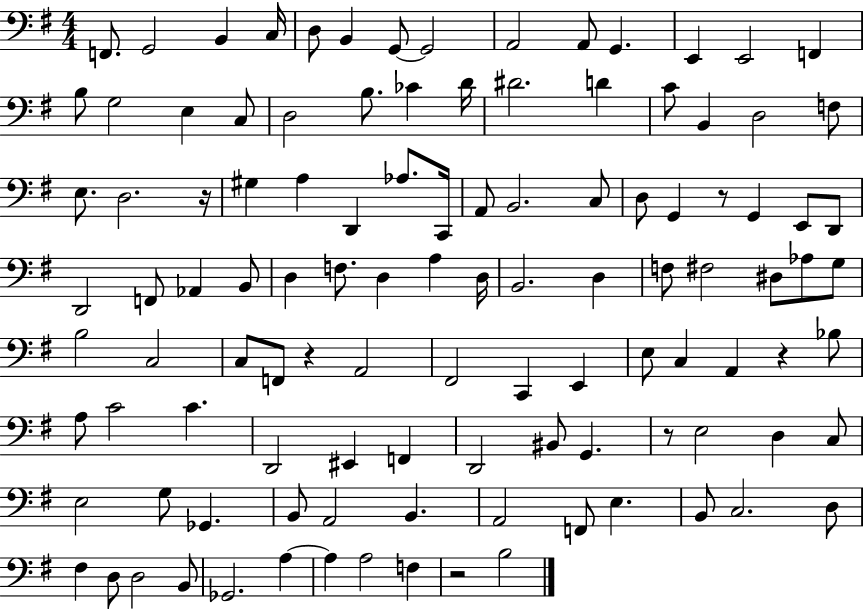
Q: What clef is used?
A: bass